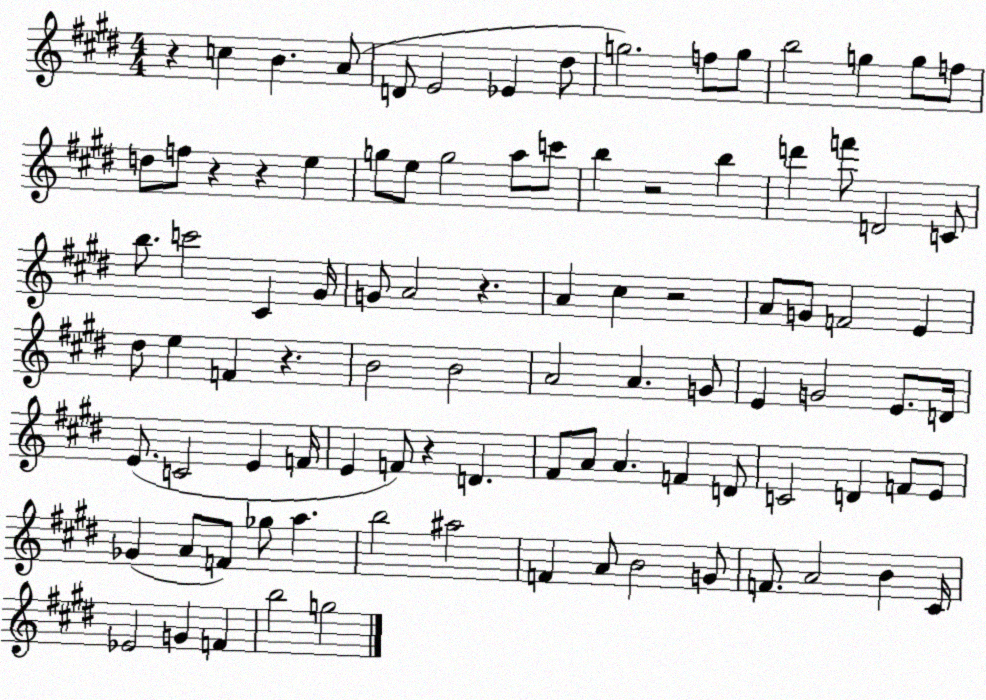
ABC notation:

X:1
T:
M:4/4
L:1/8
K:E
z2 =c2 B3 (A | =D E4 _E2 ^d | =g6) =f =g | b4 =g2 =g =f |
=d =f z2 z2 e2 | =g e =g4 a =c' | b2 z4 b2 | =d'2 =f' =D4 =C |
b3/2 =c'4 ^C2 G/2 | =G A4 z3 | A2 c2 z4 | A =G =F4 E2 |
d e2 =F2 z3 | B4 B4 | A4 A3 =G | E2 =G4 E3/2 =D/2 |
(E3/2 =C4 E2 =F/2 | E2 =F) z2 =D3 | F A A3 =F2 =D | =C4 =D2 =F E |
(_G2 A =F) _g a3 | b4 ^a4 | =F2 A B4 =G | =F3/2 A4 B2 C/2 |
_E4 =G2 =F2 | b4 =g4 |]